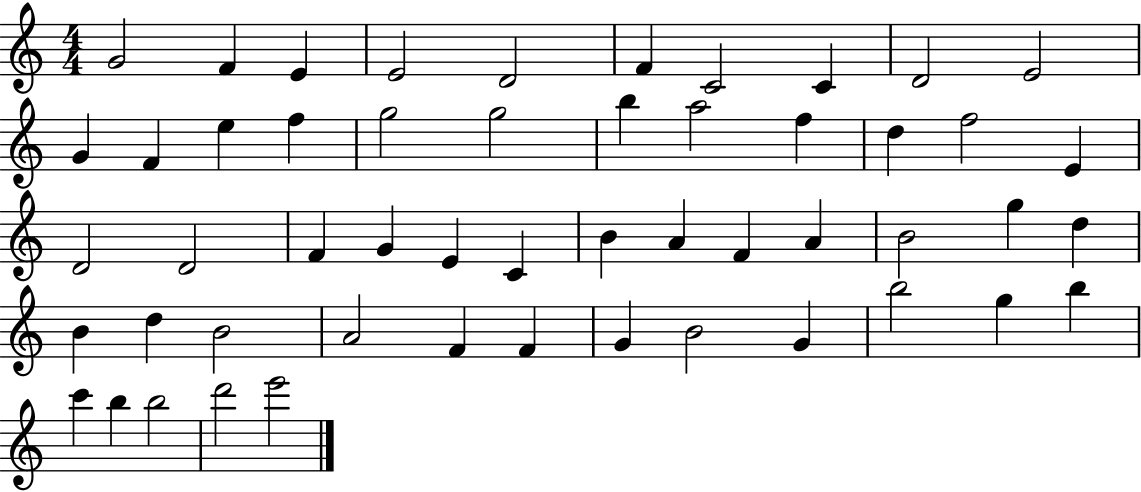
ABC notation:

X:1
T:
M:4/4
L:1/8
K:C
G4 F2 E2 | E4 D4 | F2 C4 C2 | D4 E4 |
G2 F2 e2 f2 | g4 g4 | b2 a4 f2 | d2 f4 E2 |
D4 D4 | F2 G2 E2 C2 | B2 A2 F2 A2 | B4 g2 d2 |
B2 d2 B4 | A4 F2 F2 | G2 B4 G2 | b4 g2 b2 |
c'2 b2 b4 | d'4 e'4 |]